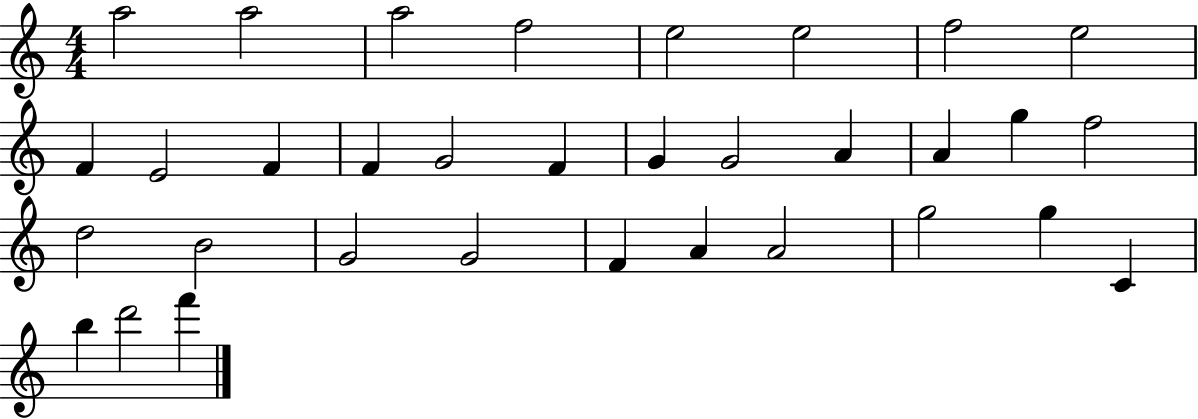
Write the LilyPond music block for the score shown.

{
  \clef treble
  \numericTimeSignature
  \time 4/4
  \key c \major
  a''2 a''2 | a''2 f''2 | e''2 e''2 | f''2 e''2 | \break f'4 e'2 f'4 | f'4 g'2 f'4 | g'4 g'2 a'4 | a'4 g''4 f''2 | \break d''2 b'2 | g'2 g'2 | f'4 a'4 a'2 | g''2 g''4 c'4 | \break b''4 d'''2 f'''4 | \bar "|."
}